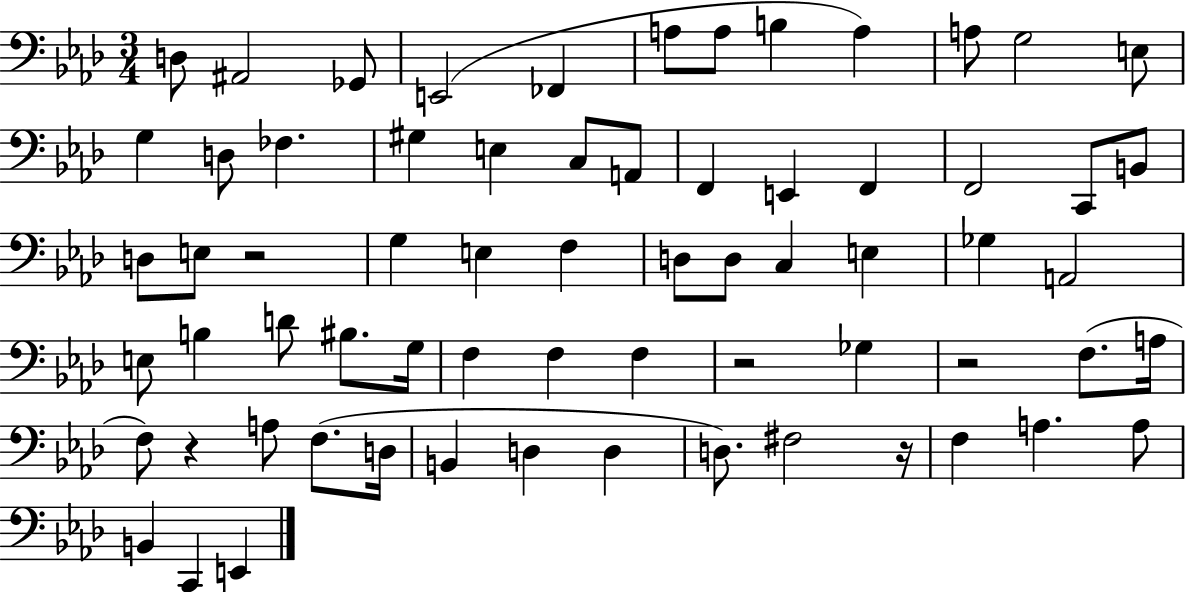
D3/e A#2/h Gb2/e E2/h Fb2/q A3/e A3/e B3/q A3/q A3/e G3/h E3/e G3/q D3/e Fb3/q. G#3/q E3/q C3/e A2/e F2/q E2/q F2/q F2/h C2/e B2/e D3/e E3/e R/h G3/q E3/q F3/q D3/e D3/e C3/q E3/q Gb3/q A2/h E3/e B3/q D4/e B#3/e. G3/s F3/q F3/q F3/q R/h Gb3/q R/h F3/e. A3/s F3/e R/q A3/e F3/e. D3/s B2/q D3/q D3/q D3/e. F#3/h R/s F3/q A3/q. A3/e B2/q C2/q E2/q